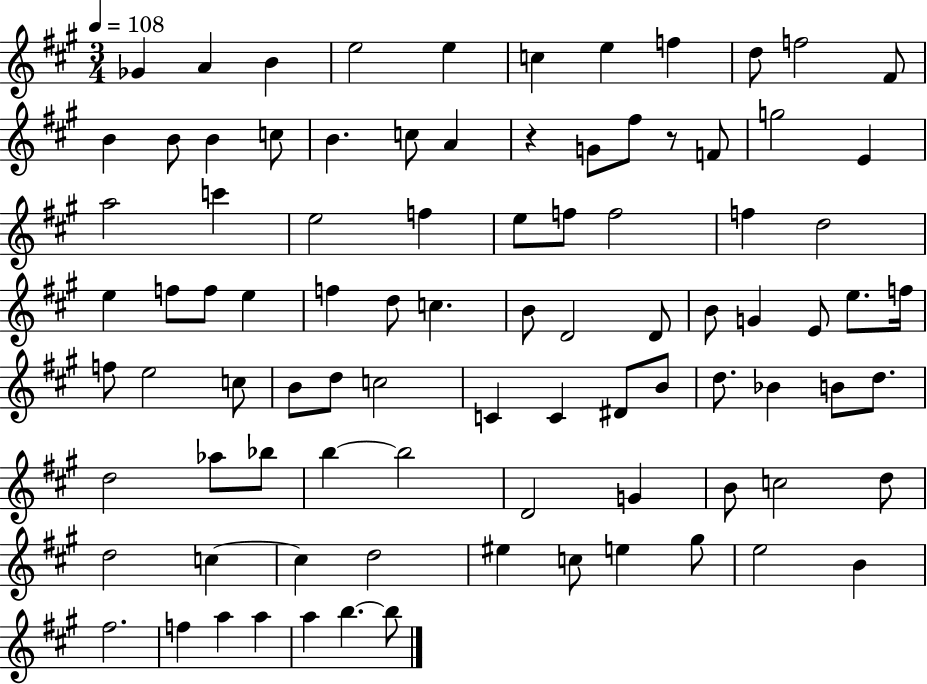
{
  \clef treble
  \numericTimeSignature
  \time 3/4
  \key a \major
  \tempo 4 = 108
  ges'4 a'4 b'4 | e''2 e''4 | c''4 e''4 f''4 | d''8 f''2 fis'8 | \break b'4 b'8 b'4 c''8 | b'4. c''8 a'4 | r4 g'8 fis''8 r8 f'8 | g''2 e'4 | \break a''2 c'''4 | e''2 f''4 | e''8 f''8 f''2 | f''4 d''2 | \break e''4 f''8 f''8 e''4 | f''4 d''8 c''4. | b'8 d'2 d'8 | b'8 g'4 e'8 e''8. f''16 | \break f''8 e''2 c''8 | b'8 d''8 c''2 | c'4 c'4 dis'8 b'8 | d''8. bes'4 b'8 d''8. | \break d''2 aes''8 bes''8 | b''4~ b''2 | d'2 g'4 | b'8 c''2 d''8 | \break d''2 c''4~ | c''4 d''2 | eis''4 c''8 e''4 gis''8 | e''2 b'4 | \break fis''2. | f''4 a''4 a''4 | a''4 b''4.~ b''8 | \bar "|."
}